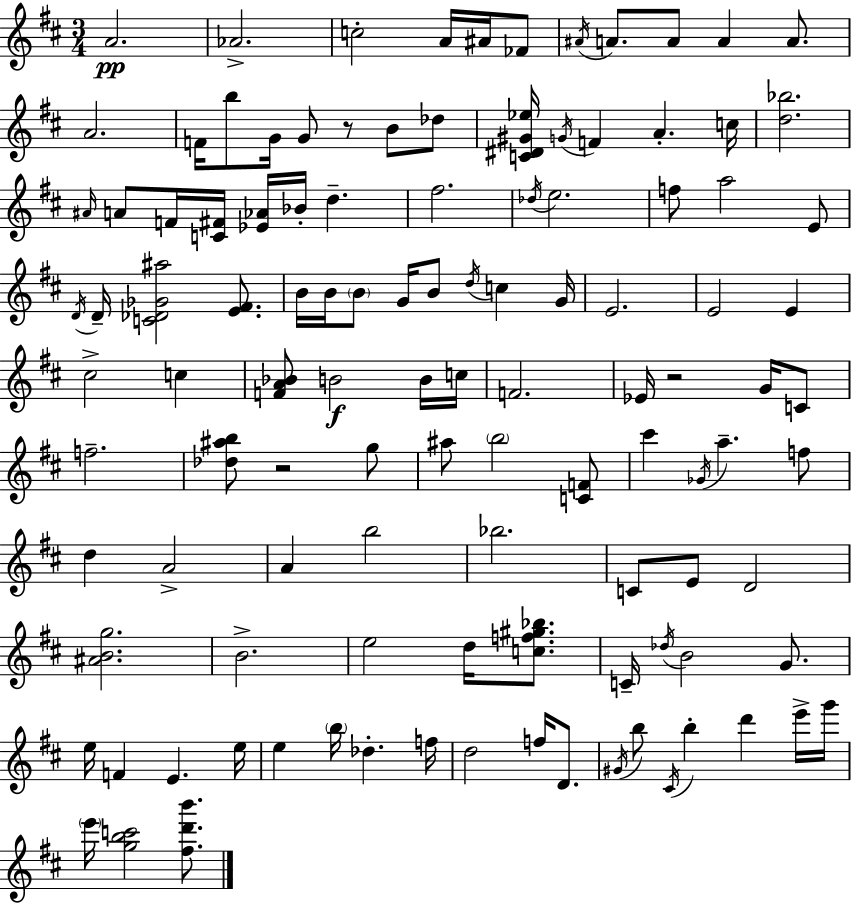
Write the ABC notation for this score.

X:1
T:
M:3/4
L:1/8
K:D
!pp!A6 | !accent!_A6 | .=c4 A/2 ^A/2 _F | {/^A/2} =A3/2 =A =A2 =A3/2 |
A6 | =F/2 b G/2 G z B _d | [=C^D^G_e]/2 {/=G/2} =F2 .A3 =c/2 | [d_b]6 |
{^A/2} =A =F/2 [=C^F]/2 [_E_A]/2 ._B/2 !tenuto!d3 | f6 | {/_d/2} e6 | =f a4 E |
{/D/2} !tenuto!D/2 [=C_D_G^a]4 [EF]3/2 | B/2 B/2 B G/2 B {/d/2} =c2 G/2 | E6 | E4 E2 |
!accent!c4 =c2 | [=FA_B] !f!=B4 =B/2 =c/2 | =F6 | _E/2 z4 G/2 =C |
!tenuto!=f6 | [_d^ab] z4 g | ^a b4 [=C=F] | c'2 {/_G/2} !tenuto!a3 =f |
d2 !accent!A4 | A2 b4 | _b6 | =C E D4 |
[^ABg]6 | !accent!B6 | e4 d/2 [=c=f^g_b]3/2 | !tenuto!=C/2 {/_d/2} B4 G3/2 |
e/2 =F2 E3 e/2 | e2 b/2 ._d3 =f/2 | d4 =f/2 D3/2 | {/^G/2} b {/C/2} .b2 d'2 !accent!e'/2 =g'/2 |
e'/2 [gb=c']4 [fd'b']3/2 |]